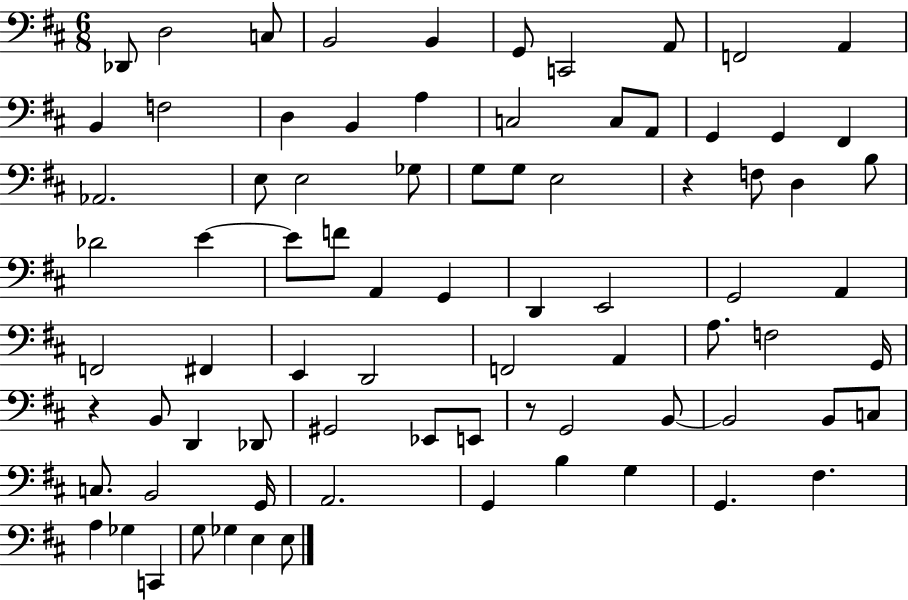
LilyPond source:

{
  \clef bass
  \numericTimeSignature
  \time 6/8
  \key d \major
  des,8 d2 c8 | b,2 b,4 | g,8 c,2 a,8 | f,2 a,4 | \break b,4 f2 | d4 b,4 a4 | c2 c8 a,8 | g,4 g,4 fis,4 | \break aes,2. | e8 e2 ges8 | g8 g8 e2 | r4 f8 d4 b8 | \break des'2 e'4~ | e'8 f'8 a,4 g,4 | d,4 e,2 | g,2 a,4 | \break f,2 fis,4 | e,4 d,2 | f,2 a,4 | a8. f2 g,16 | \break r4 b,8 d,4 des,8 | gis,2 ees,8 e,8 | r8 g,2 b,8~ | b,2 b,8 c8 | \break c8. b,2 g,16 | a,2. | g,4 b4 g4 | g,4. fis4. | \break a4 ges4 c,4 | g8 ges4 e4 e8 | \bar "|."
}